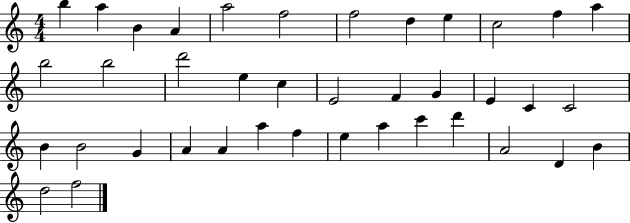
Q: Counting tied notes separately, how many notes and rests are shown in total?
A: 39